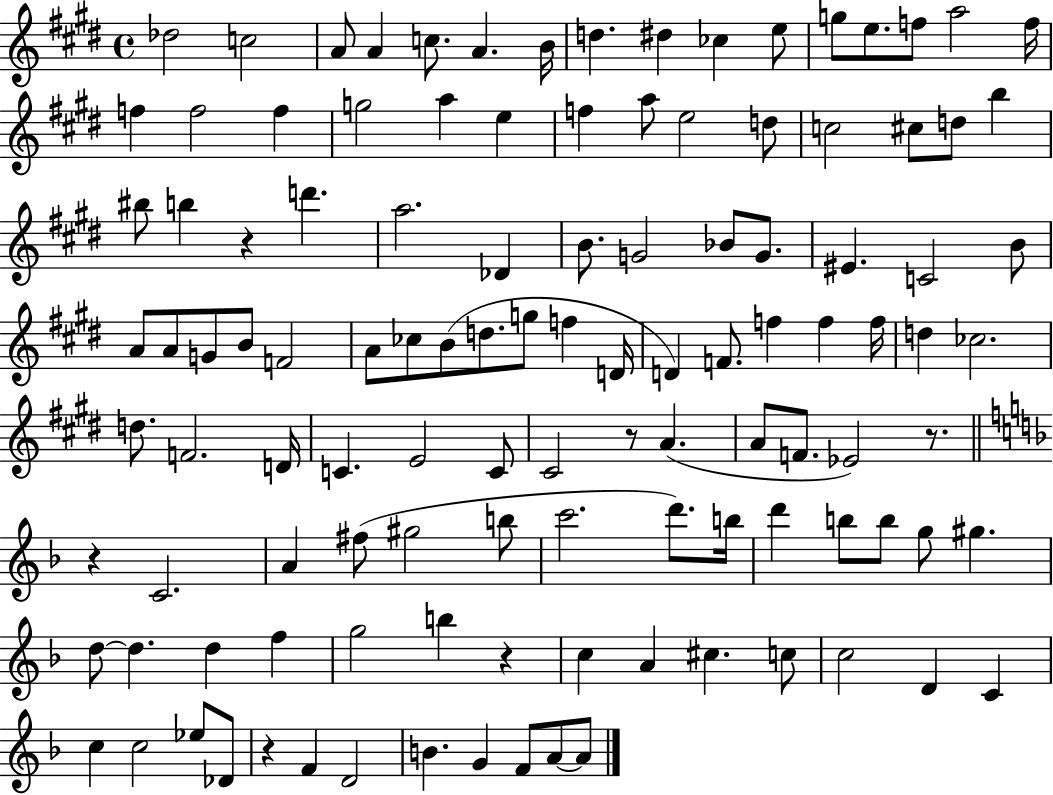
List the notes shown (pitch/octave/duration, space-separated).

Db5/h C5/h A4/e A4/q C5/e. A4/q. B4/s D5/q. D#5/q Cb5/q E5/e G5/e E5/e. F5/e A5/h F5/s F5/q F5/h F5/q G5/h A5/q E5/q F5/q A5/e E5/h D5/e C5/h C#5/e D5/e B5/q B#5/e B5/q R/q D6/q. A5/h. Db4/q B4/e. G4/h Bb4/e G4/e. E#4/q. C4/h B4/e A4/e A4/e G4/e B4/e F4/h A4/e Cb5/e B4/e D5/e. G5/e F5/q D4/s D4/q F4/e. F5/q F5/q F5/s D5/q Cb5/h. D5/e. F4/h. D4/s C4/q. E4/h C4/e C#4/h R/e A4/q. A4/e F4/e. Eb4/h R/e. R/q C4/h. A4/q F#5/e G#5/h B5/e C6/h. D6/e. B5/s D6/q B5/e B5/e G5/e G#5/q. D5/e D5/q. D5/q F5/q G5/h B5/q R/q C5/q A4/q C#5/q. C5/e C5/h D4/q C4/q C5/q C5/h Eb5/e Db4/e R/q F4/q D4/h B4/q. G4/q F4/e A4/e A4/e